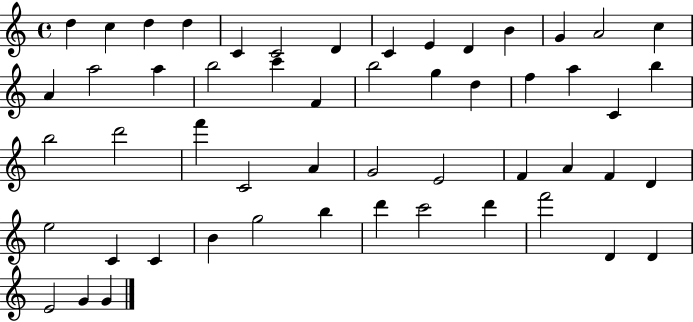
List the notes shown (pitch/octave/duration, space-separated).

D5/q C5/q D5/q D5/q C4/q C4/h D4/q C4/q E4/q D4/q B4/q G4/q A4/h C5/q A4/q A5/h A5/q B5/h C6/q F4/q B5/h G5/q D5/q F5/q A5/q C4/q B5/q B5/h D6/h F6/q C4/h A4/q G4/h E4/h F4/q A4/q F4/q D4/q E5/h C4/q C4/q B4/q G5/h B5/q D6/q C6/h D6/q F6/h D4/q D4/q E4/h G4/q G4/q